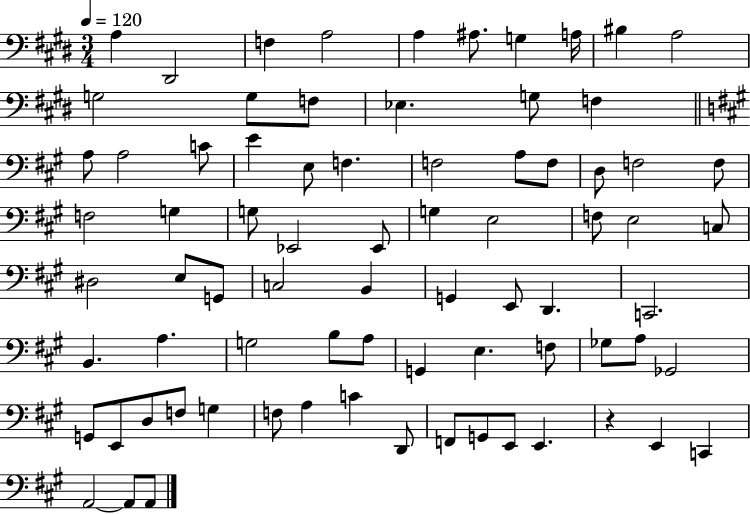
A3/q D#2/h F3/q A3/h A3/q A#3/e. G3/q A3/s B#3/q A3/h G3/h G3/e F3/e Eb3/q. G3/e F3/q A3/e A3/h C4/e E4/q E3/e F3/q. F3/h A3/e F3/e D3/e F3/h F3/e F3/h G3/q G3/e Eb2/h Eb2/e G3/q E3/h F3/e E3/h C3/e D#3/h E3/e G2/e C3/h B2/q G2/q E2/e D2/q. C2/h. B2/q. A3/q. G3/h B3/e A3/e G2/q E3/q. F3/e Gb3/e A3/e Gb2/h G2/e E2/e D3/e F3/e G3/q F3/e A3/q C4/q D2/e F2/e G2/e E2/e E2/q. R/q E2/q C2/q A2/h A2/e A2/e